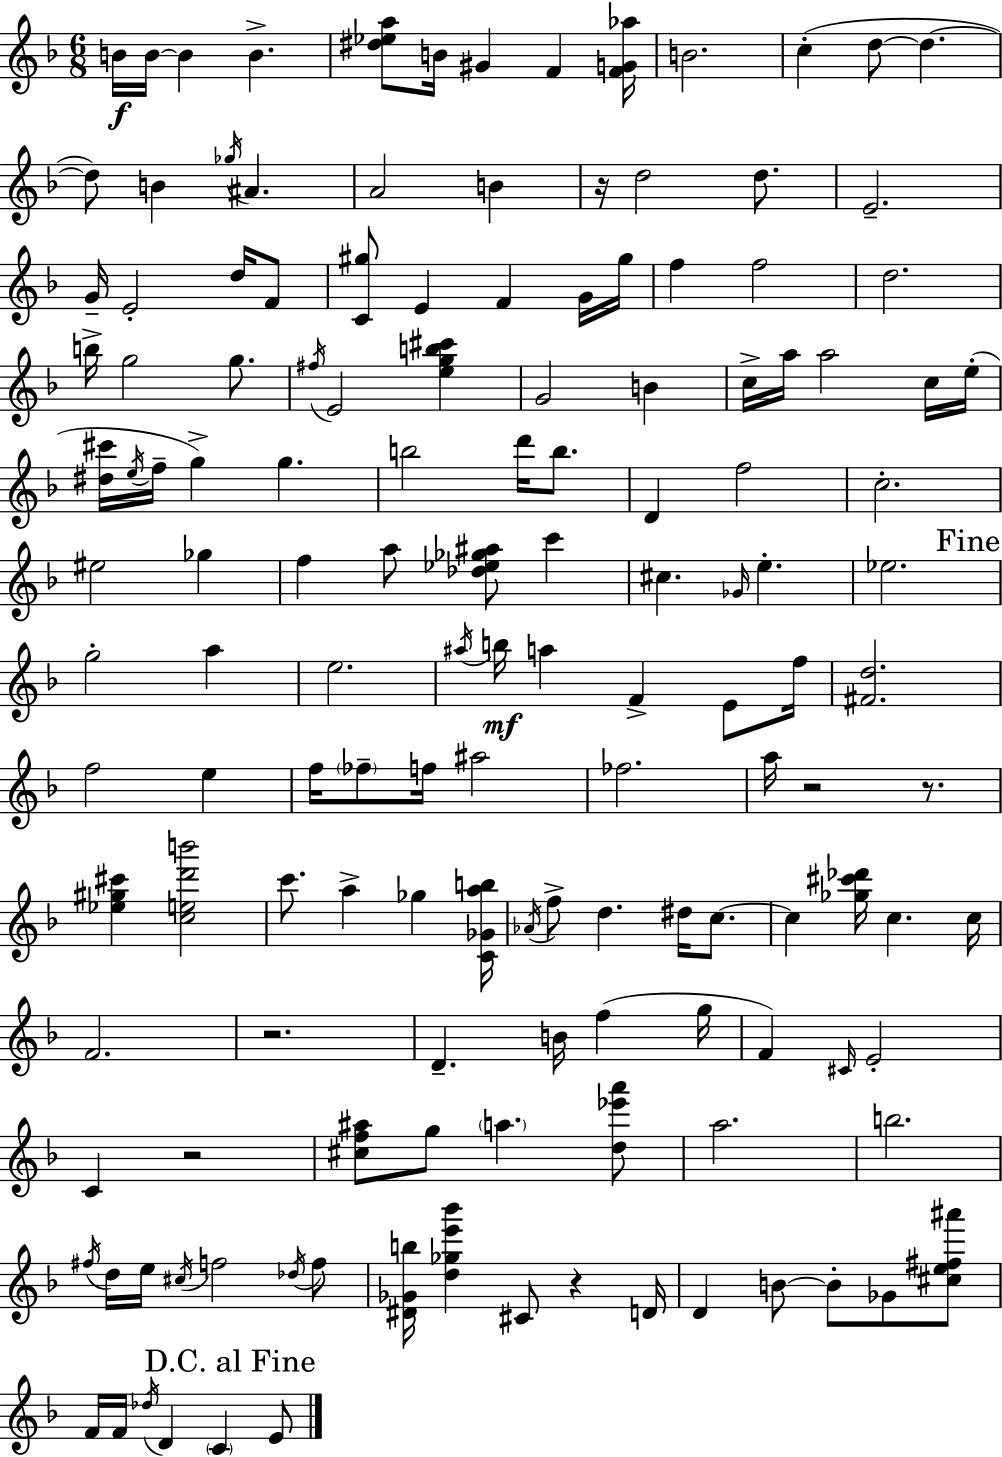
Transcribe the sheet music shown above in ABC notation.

X:1
T:
M:6/8
L:1/8
K:F
!f!=B/2 =B/2- =B2 !accent!=B3 | [^d_ea] =B/2 ^G2 F2 [F=G_a]/2 | =B6 | (.c2 d- d3- |
d) =B2 {/_g/2} ^A3 | A4 =B2 | z/2 d4 d3/2 | !tenuto!E6 |
!tenuto!G/2 .E4 d/2 F | [C^g] E2 F2 =G/2 ^g/2 | f2 f4 | d6 |
!accent!=b/2 g4 g3/2 | {/^f/2} E4 [eg=b^c']2 | G4 =B2 | !accent!c/2 a/2 a4 c/2 (.e/2 |
[^d^c']/2 {/e/2} !tenuto!f/2 !accent!g2) g3 | =b4 d'/2 =b3/2 | D2 f4 | .c6 |
^e4 _g2 | f2 a [_d_e_g^a] c'2 | ^c3 {_G/2} .e3 | _e6 "^Fine"|
.g4 a2 | e6 | {/^a/2} !mf!=b/2 =a2 !accent!F2 E f/2 | [^Fd]6 |
f4 e2 | f/2 !tenuto!_f =f/2 ^a4 | _f6 | a/2 z4 z3/2 |
[_e^g^c']2 [=c=ed'=b']4 | c'3/2 !accent!a2 _g2 [C_Ga=b]/2 | {/_A/2} !accent!f d3 ^d/2 c3/2- | c2 [_g^c'_d']/2 =c3 =c/2 |
F6 | z6 | !tenuto!D3 =B/2 (f2 g/2 | F2) {^C/2} .E4 |
C2 z4 | [^cf^a] g =a3 [d_e'=a'] | a6 | =b6 |
{/^f/2} d/2 e/2 {/^c/2} =f4 {/_d/2} =f | [^D_G=b]/2 [=d_ge'_b']2 ^C z2 =D/2 | D2 =B- .=B _G [^ce^f^a'] | F/2 F/2 {/_d/2} =D2 C2 E "^D.C. al Fine"|]